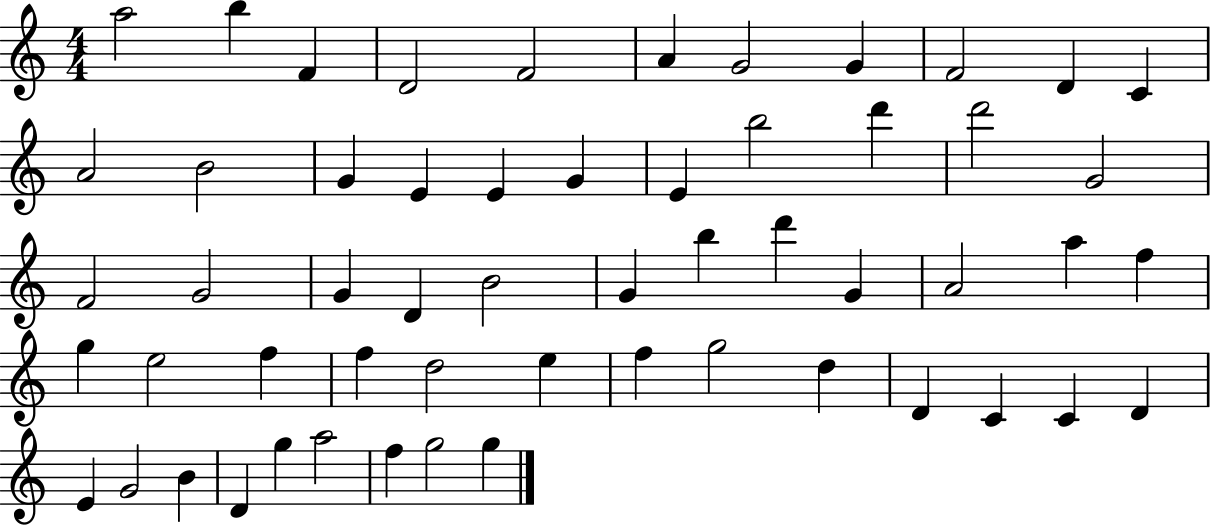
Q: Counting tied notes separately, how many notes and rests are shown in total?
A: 56